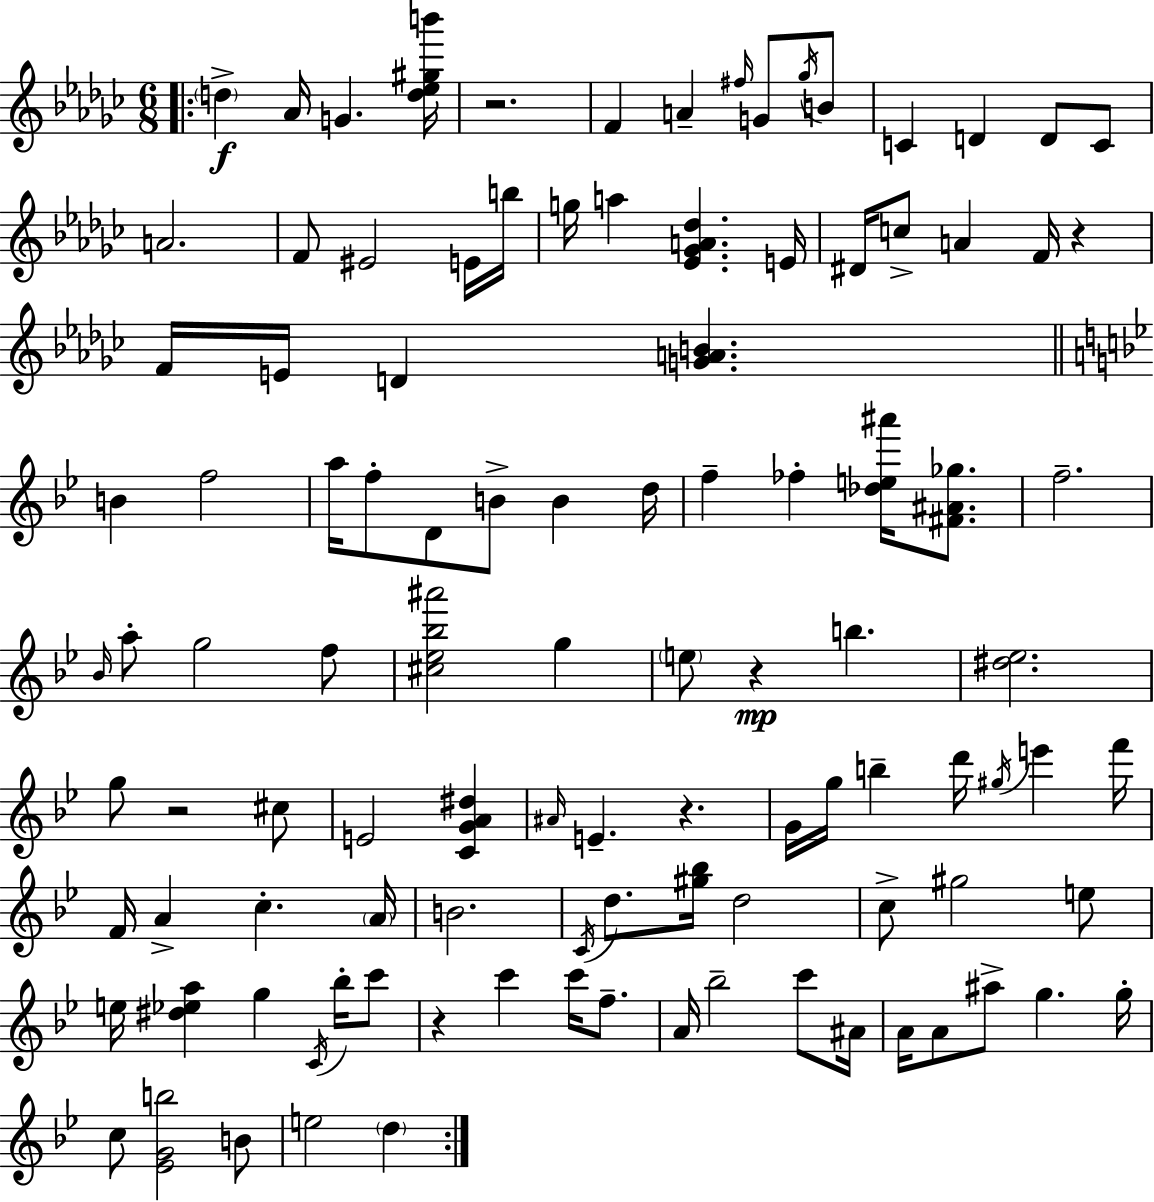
D5/q Ab4/s G4/q. [D5,Eb5,G#5,B6]/s R/h. F4/q A4/q {F#5/s} G4/e {Gb5/s} B4/e C4/q D4/q D4/e C4/e A4/h. F4/e E#4/h E4/s B5/s G5/s A5/q [Eb4,Gb4,A4,Db5]/q. E4/s D#4/s C5/e A4/q F4/s R/q F4/s E4/s D4/q [G4,A4,B4]/q. B4/q F5/h A5/s F5/e D4/e B4/e B4/q D5/s F5/q Fb5/q [Db5,E5,A#6]/s [F#4,A#4,Gb5]/e. F5/h. {Bb4/s} A5/e G5/h F5/e [C#5,Eb5,Bb5,A#6]/h G5/q E5/e R/q B5/q. [D#5,Eb5]/h. G5/e R/h C#5/e E4/h [C4,G4,A4,D#5]/q {A#4/s} E4/q. R/q. G4/s G5/s B5/q D6/s {G#5/s} E6/q F6/s F4/s A4/q C5/q. A4/s B4/h. {C4/s} D5/e. [G#5,Bb5]/s D5/h C5/e G#5/h E5/e E5/s [D#5,Eb5,A5]/q G5/q {C4/s} Bb5/s C6/e R/q C6/q C6/s F5/e. A4/s Bb5/h C6/e A#4/s A4/s A4/e A#5/e G5/q. G5/s C5/e [Eb4,G4,B5]/h B4/e E5/h D5/q